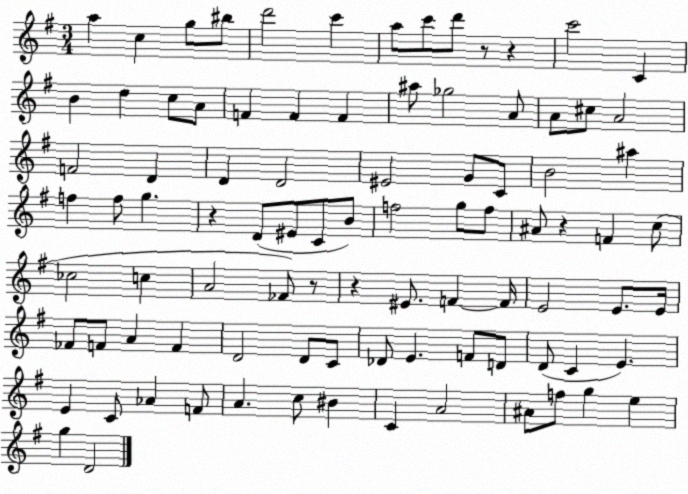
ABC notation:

X:1
T:
M:3/4
L:1/8
K:G
a2 c2 g ^b | d'4 c'2 | a c' d' z z2 | c'4 C2 |
B2 d2 c A | =F2 =F2 =F2 | ^a _g4 =A | A ^c A4 |
=F4 D2 | D2 D4 | ^E4 G C | B4 ^a2 |
=f2 =f g3 | z2 (D ^E C B) | =f4 g =f | ^A z2 =F2 (c |
_c4 =c2 | A4 _F) z | z2 ^E3/2 =F2- =F/2 | E4 E3/2 E/2 |
_F =F A2 =F2 | D4 D C | _D E3 =F =D | (D C2 E3) |
E2 C _A2 =F | A3 c ^B2 | C2 A4 | ^A =f g2 e2 |
g2 D4 |]